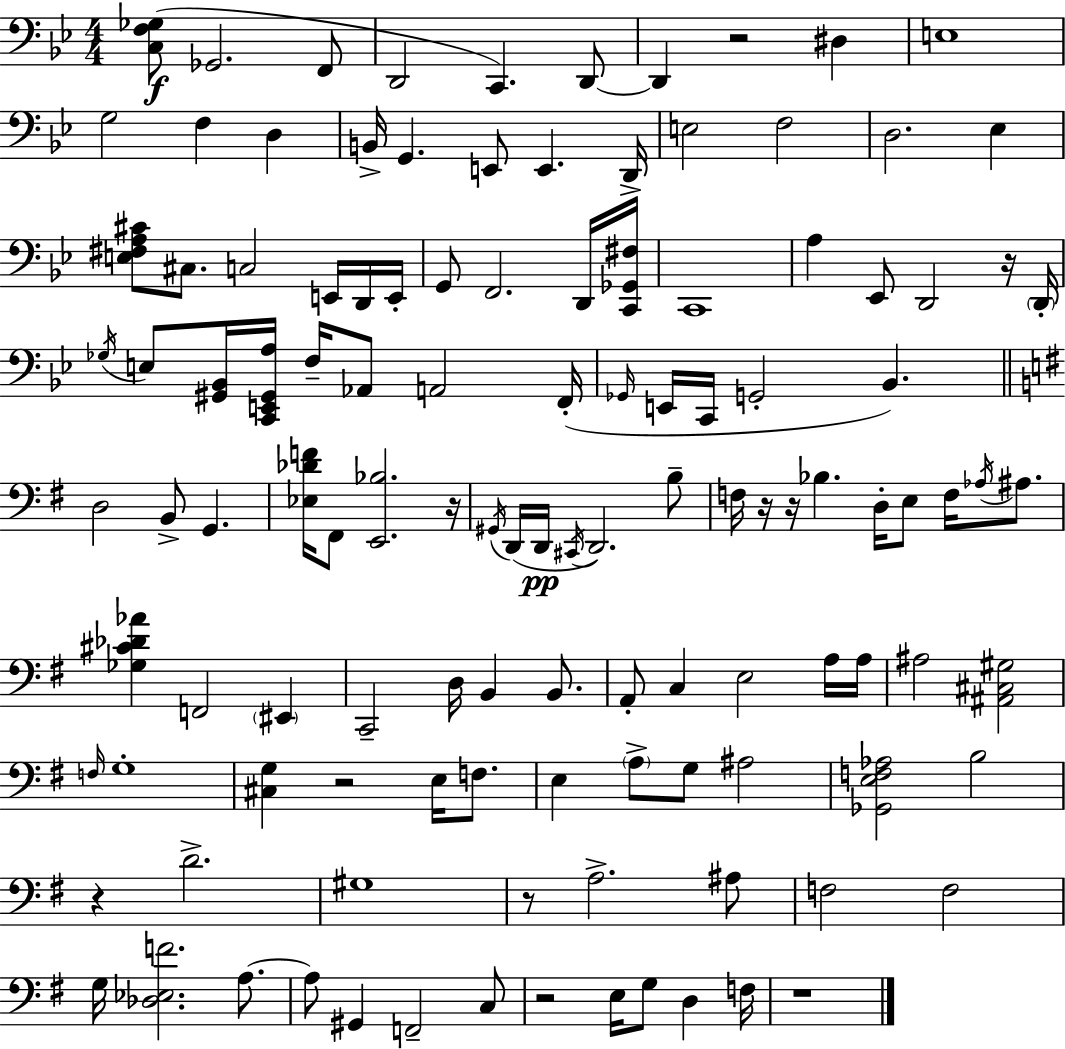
X:1
T:
M:4/4
L:1/8
K:Bb clef=bass
(!f![C,F,_G,] _G,,6 F,, | D,,4 C,,3) D,,- | D,,2 z4 ^D,2 | =E,8 |
G,4 F,2 D,2 | !accent!=B,,/2 G,,3 =E,, =E,,3 !accent!D,,/2 | =E,4 F,4 | D,6 E,2 |
[=E,^F,A,^C] ^C,3/2 =C,4 =E,,/2 D,,/2 .=E,,/2 | G,, F,,6 D,,/2 [C,,_G,,^F,]/2 | C,,8 | A,2 E,, D,,4 z/2 .D,,/2 |
{/_G,/2} =E, [^G,,B,,]/2 [C,,=E,,^G,,A,]/2 !tenuto!F,/2 _A,, =A,,4 (.F,,/2 | {_G,,/2} =E,,/2 C,,/2 .=G,,4 B,,3) ||
K:G clef=bass
D,4 !accent!B,, G,,3 | [_E,_D=F]/2 ^F,, [=E,,_B,]6 z/2 | {/^G,,/2} (D,,/2 !pp!D,,/2 {/^C,,/2} D,,6) !tenuto!B, | =F,/2 z/2 z/2 _B,3 .D,/2 E, =F,/2 {/_A,/2} ^A,3/2 |
[_G,^C_D_A]2 =F,,4 ^E,,2 | !tenuto!C,,4 D,/2 B,,2 B,,3/2 | .A,, C,2 E,4 A,/2 A,/2 | ^A,4 [^A,,^C,^G,]4 |
{=F,/2} .G,8 | [^C,G,]2 z4 E,/2 =F,3/2 | E,2 !accent!A, G, ^A,4 | [_G,,E,=F,_A,]4 B,4 |
z2 !accent!D6 | ^G,8 | z !accent!A,6 ^A, | =F,4 =F,4 |
G,/2 [_D,_E,=F]6 A,3/2- | A, ^G,,2 !tenuto!=F,,4 C, | z4 E,/2 G, D,2 =F,/2 | z8 |]